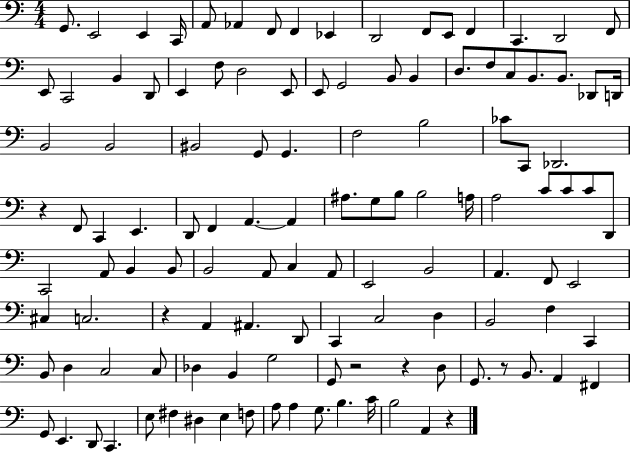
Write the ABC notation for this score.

X:1
T:
M:4/4
L:1/8
K:C clef=bass
G,,3/2 E,,4 E,,2 C,,/2 | A,, _A,,2 F,, F,,2 _E,,2 | D,,4 F,, E,, F,,2 | C,,3 D,,4 F,, |
E,, C,,4 B,,2 D,, | E,,2 F, D,4 E,, | E,, G,,4 B,, B,,2 | D,3/2 F, C, B,,3/2 B,,3/2 _D,, =D,,/2 |
B,,4 B,,4 | ^B,,4 G,, G,,3 | F,4 B,4 | _C =C,, _D,,6 |
z2 F,, C,,2 E,,3 | D,, F,,2 A,,3- A,,2 | ^A,3/2 G, B, B,4 =A,/2 | A,4 C C C D,, |
C,,4 A,, B,,2 B,, | B,,4 A,, C,2 A,, | E,,4 B,,4 | A,,3 F,, E,,4 |
^C,2 =C,6 | z2 A,,2 ^A,,3 D,, | C,,2 C,4 D,2 | B,,4 F,2 C,,2 |
B,, D,2 C,4 C, | _D,2 B,,2 G,4 | G,, z4 z2 D, | G,,3/2 z B,,3/2 A,,2 ^F,,2 |
G,, E,,3 D,, C,,3 | E, ^F,2 ^D,2 E,2 =F, | A, A,2 G,3/2 B,3 C/2 | B,4 A,,2 z2 |]